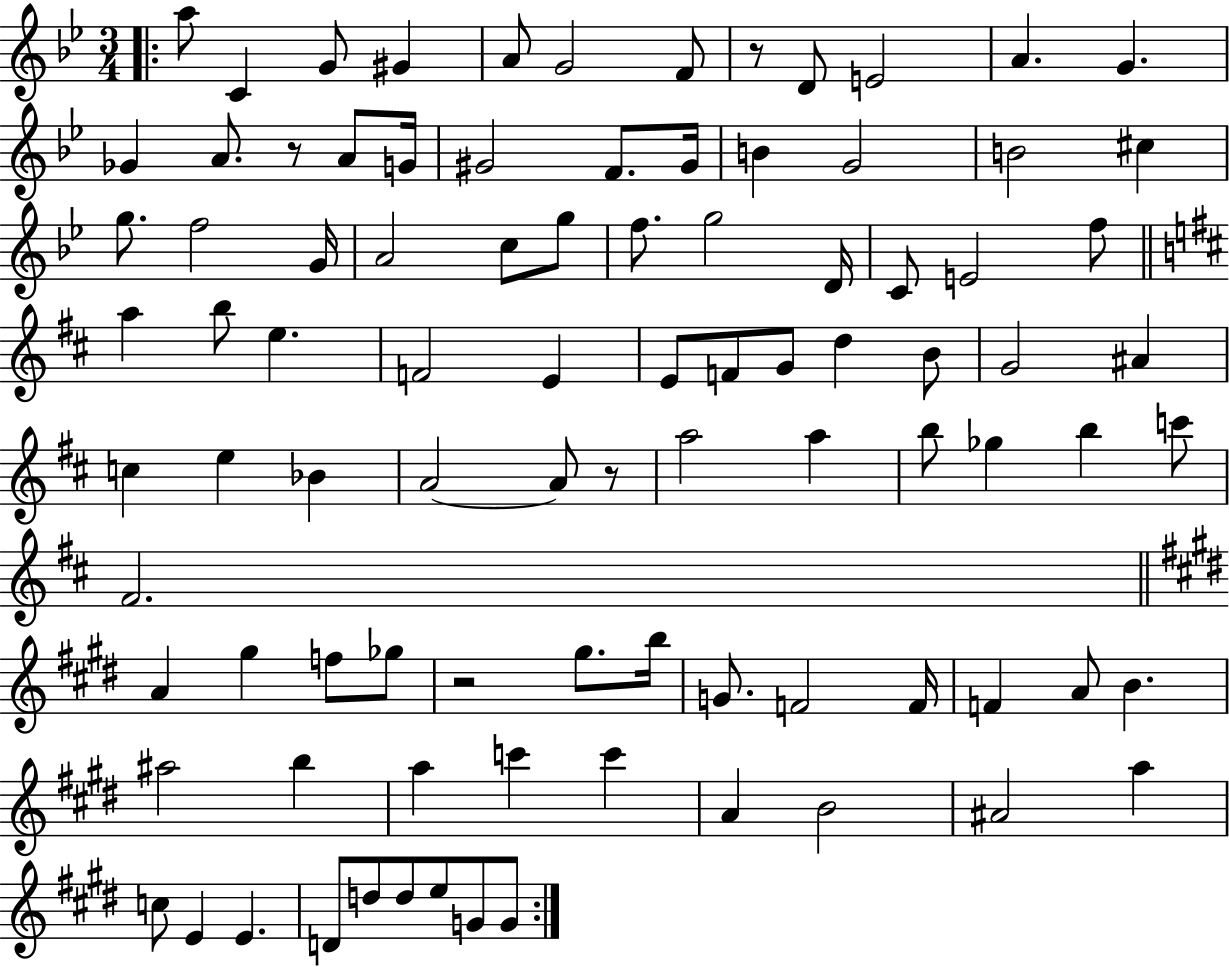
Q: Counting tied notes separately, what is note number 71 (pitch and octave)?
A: A#5